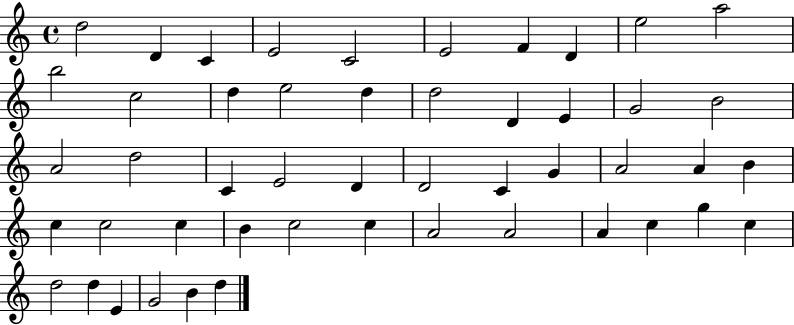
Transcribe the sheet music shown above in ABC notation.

X:1
T:
M:C
L:1/8
K:C
d4 D2 C2 | E4 C4 | E4 F2 D2 | e4 a4 |
b4 c4 | d2 e4 d2 | d4 D2 E2 | G4 B4 |
A4 d4 | C2 E4 D2 | D4 C2 G2 | A4 A2 B2 |
c2 c4 c2 | B2 c4 c2 | A4 A4 | A2 c2 g2 c2 |
d4 d2 E2 | G4 B2 d2 |]